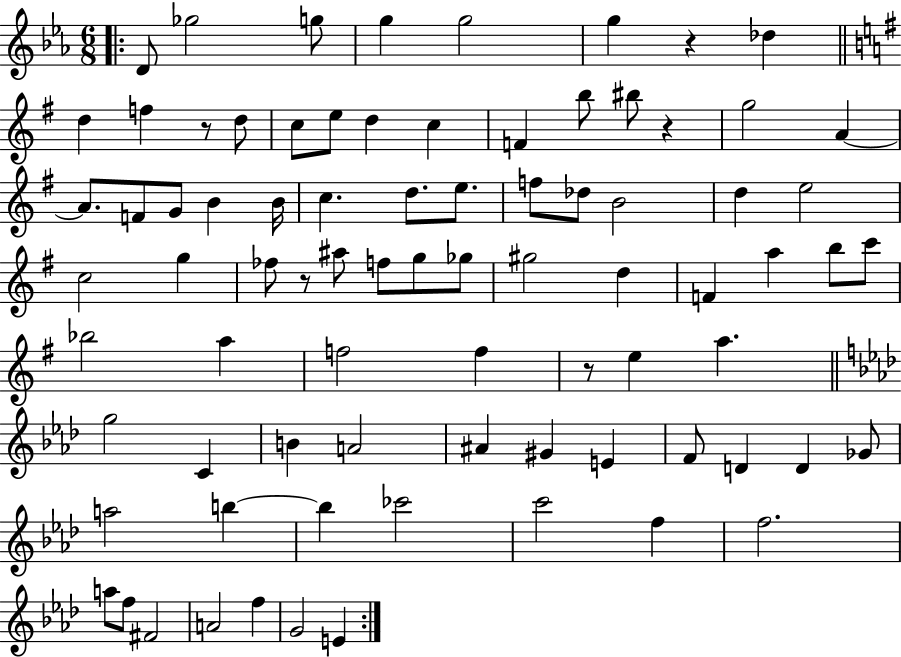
D4/e Gb5/h G5/e G5/q G5/h G5/q R/q Db5/q D5/q F5/q R/e D5/e C5/e E5/e D5/q C5/q F4/q B5/e B#5/e R/q G5/h A4/q A4/e. F4/e G4/e B4/q B4/s C5/q. D5/e. E5/e. F5/e Db5/e B4/h D5/q E5/h C5/h G5/q Fb5/e R/e A#5/e F5/e G5/e Gb5/e G#5/h D5/q F4/q A5/q B5/e C6/e Bb5/h A5/q F5/h F5/q R/e E5/q A5/q. G5/h C4/q B4/q A4/h A#4/q G#4/q E4/q F4/e D4/q D4/q Gb4/e A5/h B5/q B5/q Cb6/h C6/h F5/q F5/h. A5/e F5/e F#4/h A4/h F5/q G4/h E4/q